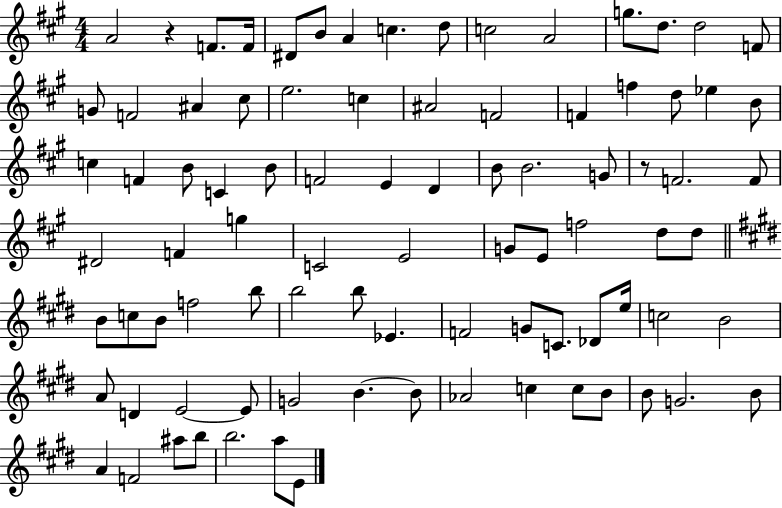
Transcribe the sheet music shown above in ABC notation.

X:1
T:
M:4/4
L:1/8
K:A
A4 z2 =F3/2 =F/2 | ^D B A2 =c3 =d | =c4 A4 | =g3/2 d3/2 d4 =F |
=G =F4 ^A2 c | e6 =c2 | ^A4 =F4 | =F2 =f2 d _e2 B |
=c2 =F2 B =C2 B | =F4 E2 D2 | B B6 =G | z =F6 =F |
^D4 =F2 =g2 | =C4 E4 | =G E =f4 d d ||
K:E
B =c B =f4 b | b4 b _E3 | =F4 =G =C3/2 _D e/2 | =c4 B4 |
A =D2 E4- E | =G4 B3- B | _A4 =c2 =c B | B =G6 B |
A2 =F4 ^a b | b6 a E |]